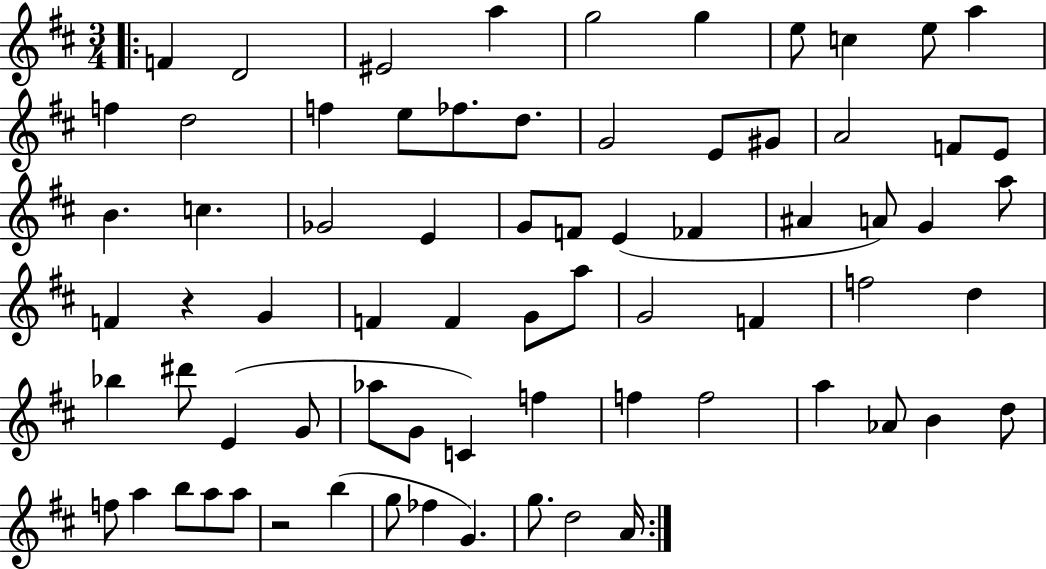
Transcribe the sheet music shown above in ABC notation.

X:1
T:
M:3/4
L:1/8
K:D
|: =F2 D4 | ^E4 a2 | g4 g2 | e =c2 e a2 |
=f2 d4 | =f2 e _f3/2 d3/2 | G4 E ^G | A4 =F E |
B3 =c3 | _G4 E2 | G =F (E2 _F2 | ^A2 =A) G2 =a |
=F2 z2 G2 | =F2 =F2 G a | G4 =F2 | =f4 d2 |
_b2 ^d' (E2 G | _a G =C2) =f2 | =f2 =f4 | a2 _A B2 d |
=f a2 b a a | z4 (b2 | g _f2 G3) | g3/2 d4 A/2 :|